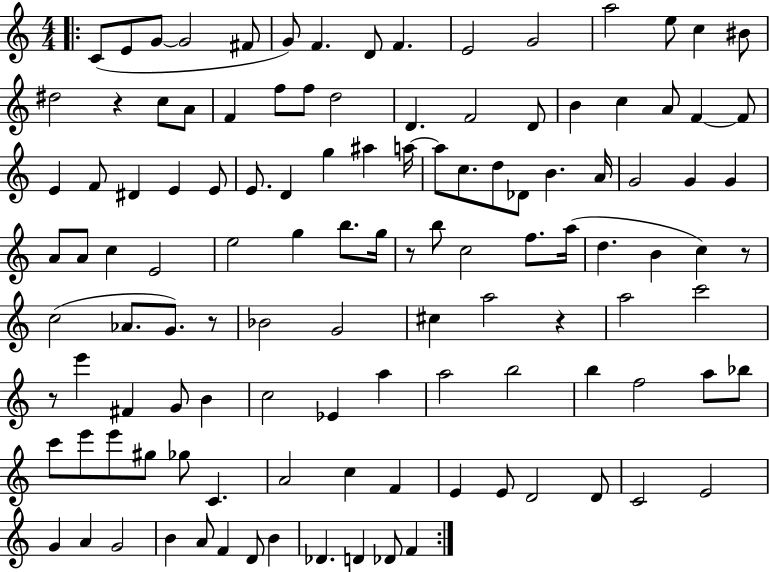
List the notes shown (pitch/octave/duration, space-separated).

C4/e E4/e G4/e G4/h F#4/e G4/e F4/q. D4/e F4/q. E4/h G4/h A5/h E5/e C5/q B#4/e D#5/h R/q C5/e A4/e F4/q F5/e F5/e D5/h D4/q. F4/h D4/e B4/q C5/q A4/e F4/q F4/e E4/q F4/e D#4/q E4/q E4/e E4/e. D4/q G5/q A#5/q A5/s A5/e C5/e. D5/e Db4/e B4/q. A4/s G4/h G4/q G4/q A4/e A4/e C5/q E4/h E5/h G5/q B5/e. G5/s R/e B5/e C5/h F5/e. A5/s D5/q. B4/q C5/q R/e C5/h Ab4/e. G4/e. R/e Bb4/h G4/h C#5/q A5/h R/q A5/h C6/h R/e E6/q F#4/q G4/e B4/q C5/h Eb4/q A5/q A5/h B5/h B5/q F5/h A5/e Bb5/e C6/e E6/e E6/e G#5/e Gb5/e C4/q. A4/h C5/q F4/q E4/q E4/e D4/h D4/e C4/h E4/h G4/q A4/q G4/h B4/q A4/e F4/q D4/e B4/q Db4/q. D4/q Db4/e F4/q